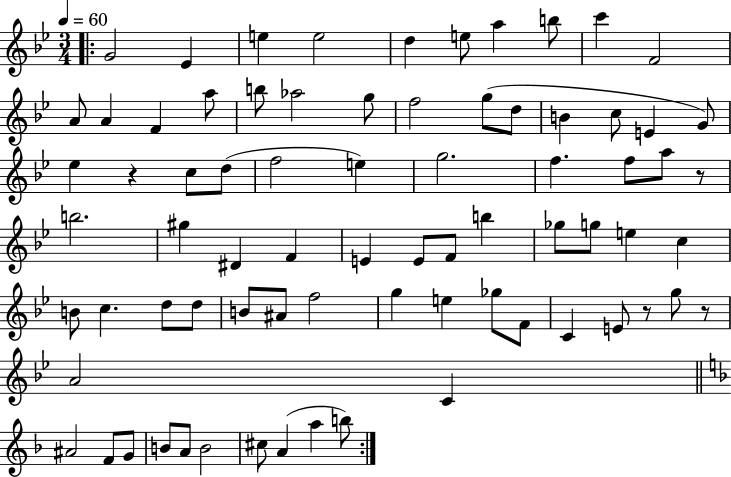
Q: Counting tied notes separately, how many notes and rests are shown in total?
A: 75